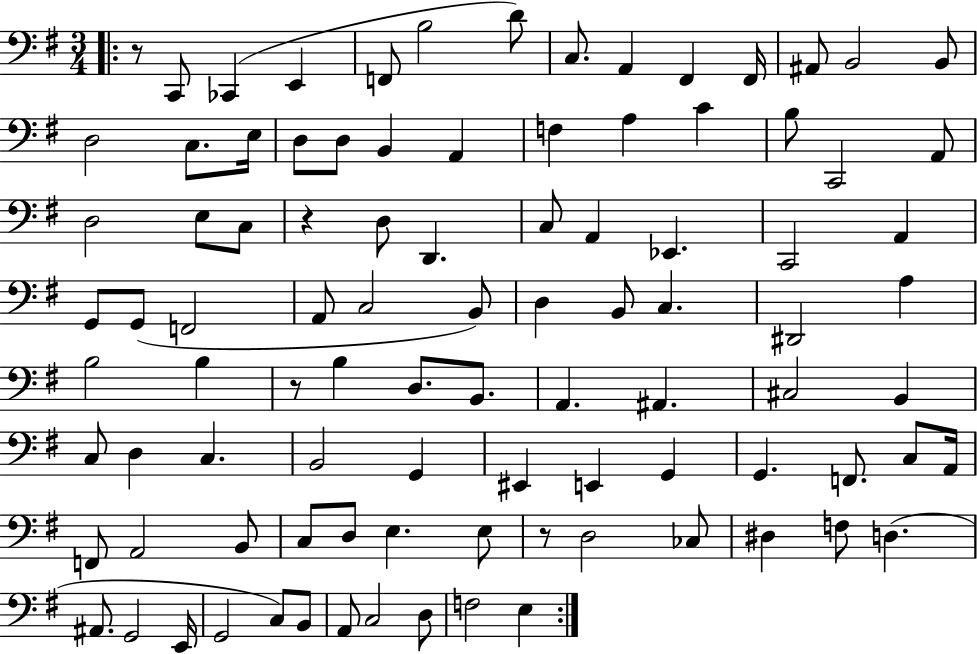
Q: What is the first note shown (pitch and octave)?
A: C2